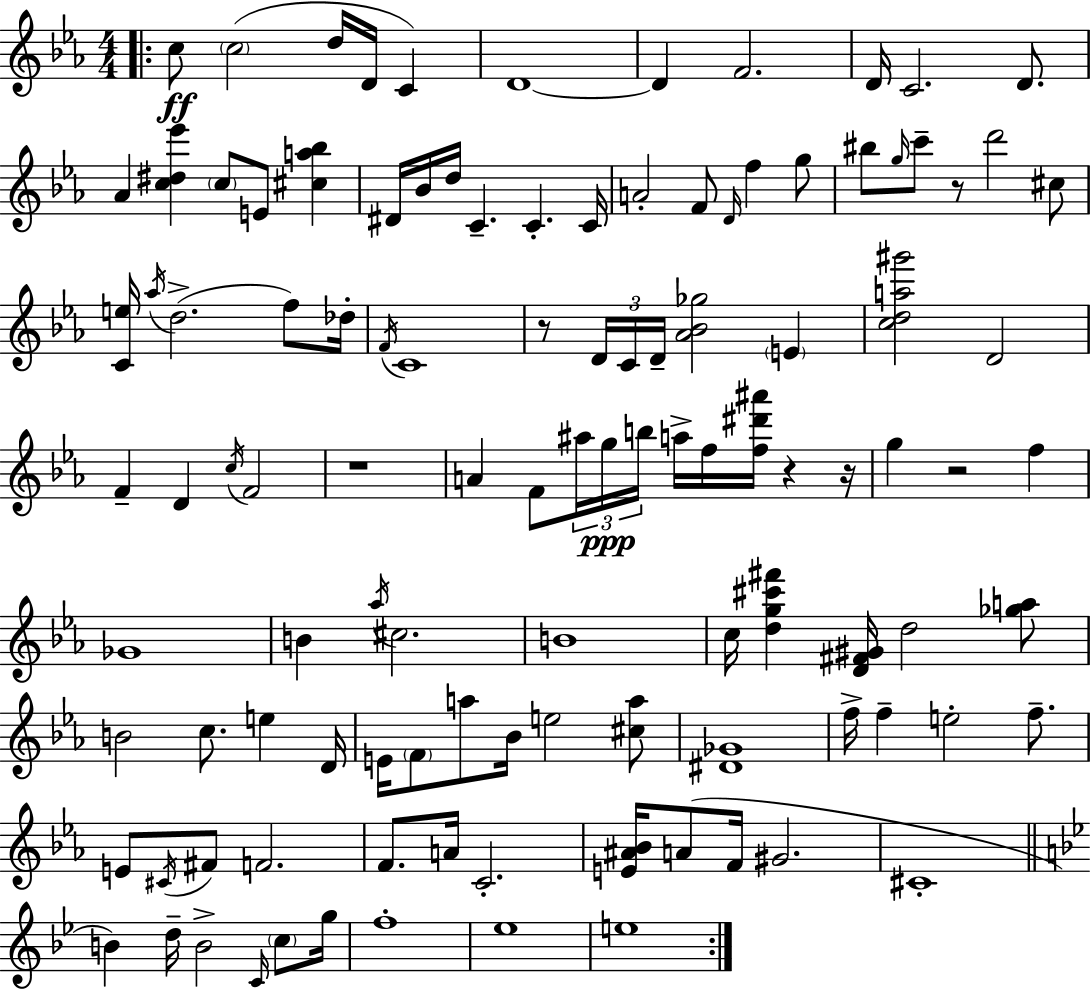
X:1
T:
M:4/4
L:1/8
K:Cm
|: !ff!c (c4 d/2 D/2 C2) | D8- | D2 F6 | D/2 C6 D3/2 |
A2 [c^de']2 c =E [^c=ab]2 | ^D/2 B/2 =d/2 !tenuto!C3 .C3 C/2 | .=A4 F {D/2} f2 g | ^b {g/2} !tenuto!c' z d'4 ^c |
[C=e]/2 {/a/2} (!accent!d6 f) ._d/2 | {/F/2} C8 | z (3D/2 C/2 !tenuto!D/2 [AB_g]4 =E2 | [cd=a^g']4 D4 |
!tenuto!F2 D2 {/c/2} F4 | z8 | =A2 F (3^a/2 !ppp!g/2 =b/2 !accent!=a/2 f/2 [f^d'^a']/2 z2 z/2 | g2 z4 f2 |
_G8 | =B2 {/a/2} ^c6 | =B8 | c/2 [dg^c'^f']2 [D^F^G]/2 d4 [_g=a] |
=B4 c3/2 =e2 D/2 | =E/2 F =a B/2 =e4 [^c=a] | [^D_G]8 | !accent!f/2 !tenuto!f2 .=e4 !tenuto!f3/2 |
=E {/^C/2} ^F =F6 | F3/2 =A/2 .C6 | [=E^AB]/2 (=A F/2 ^G6 | .^C8 ||
K:Bb
=B2) !tenuto!d/2 !accent!=B4 {C/2} c g/2 | .f8 | e8 | =e8 :|